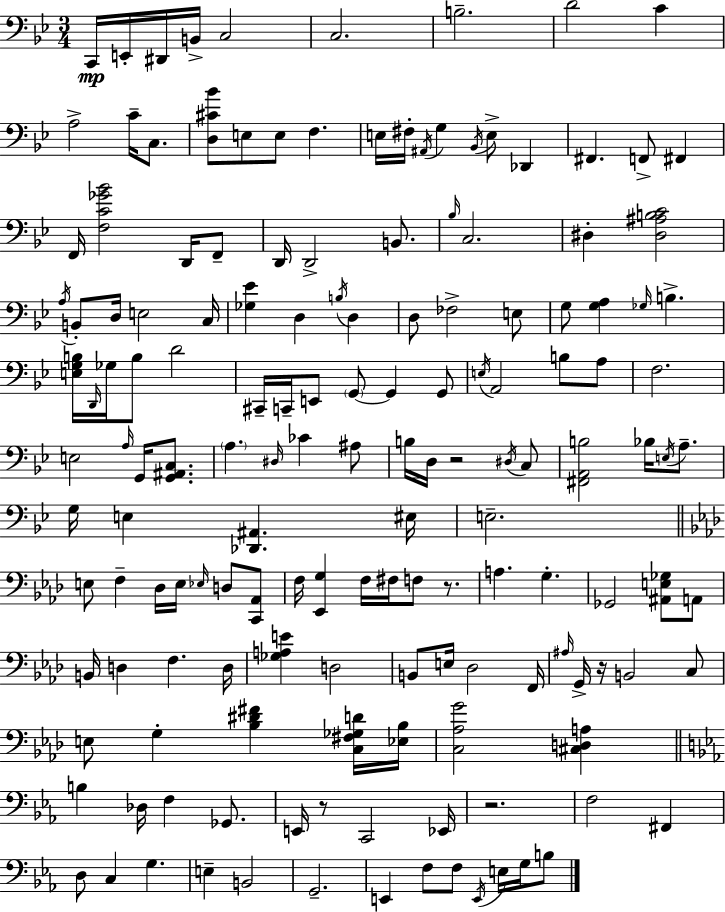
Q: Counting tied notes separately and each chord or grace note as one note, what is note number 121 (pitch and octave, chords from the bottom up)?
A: C3